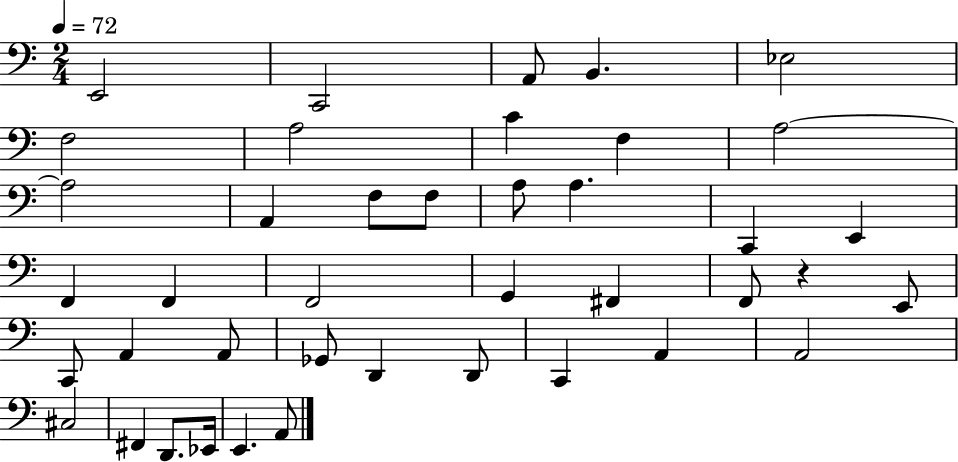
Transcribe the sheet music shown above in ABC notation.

X:1
T:
M:2/4
L:1/8
Q:1/4=72
K:C clef=bass
E,,4 | C,,4 | A,, B,,3 | _E,4 |
F,4 | A,4 | C2 F,2 | A,4- |
A,4 | A,,2 F, F, | A, A,3 | C,,2 E,,2 |
F,,2 F,,2 | F,,4 | G,,2 ^F,,2 | F,, z2 E,, |
C,, A,,2 A,, | _G,, D,,2 D,, | C,,2 A,,2 | A,,4 |
^C,4 | ^F,,2 D,,3/2 _E,,/2 | E,,3 A,, |]